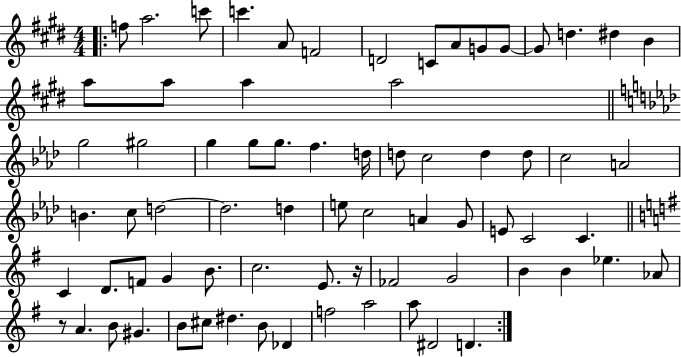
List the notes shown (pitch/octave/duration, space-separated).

F5/e A5/h. C6/e C6/q. A4/e F4/h D4/h C4/e A4/e G4/e G4/e G4/e D5/q. D#5/q B4/q A5/e A5/e A5/q A5/h G5/h G#5/h G5/q G5/e G5/e. F5/q. D5/s D5/e C5/h D5/q D5/e C5/h A4/h B4/q. C5/e D5/h D5/h. D5/q E5/e C5/h A4/q G4/e E4/e C4/h C4/q. C4/q D4/e. F4/e G4/q B4/e. C5/h. E4/e. R/s Fb4/h G4/h B4/q B4/q Eb5/q. Ab4/e R/e A4/q. B4/e G#4/q. B4/e C#5/e D#5/q. B4/e Db4/q F5/h A5/h A5/e D#4/h D4/q.